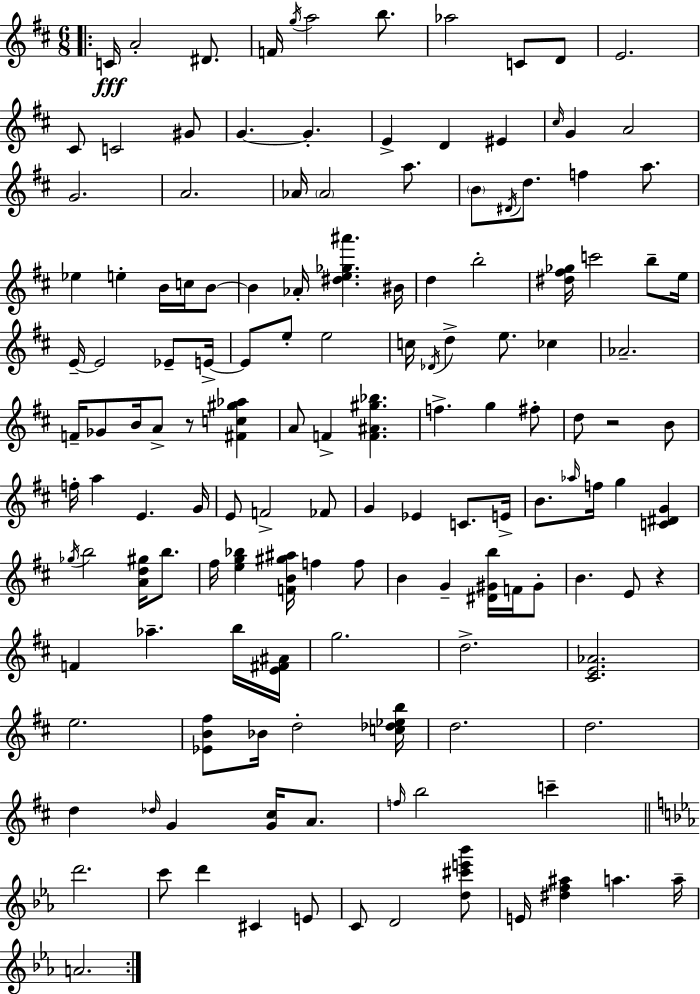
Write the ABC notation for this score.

X:1
T:
M:6/8
L:1/8
K:D
|: !fff!=C/2 .A4 ^D3/2 | =F/2 {/g/2} a4 b3/2 | _a4 =C D | E6 |
C =C4 ^G | G3- .G3 | !accent!E2 D2 ^E2 | {c/2} G2 A4 |
G6 | A6 | _A/2 _A4 =a3/2 | B {/^D/2} =d3/2 =f2 a3/2 |
_e2 .=e2 B/2 =c/2 B- | B2 ._A/2 [^de_g^a']3 ^B/2 | d2 .b4 | [^df_g]/2 =c'4 !tenuto!b e/2 |
!tenuto!E/2- E4 !tenuto!_E !accent!=E/2- | E .e e4 | =c/2 {/_D/2} !accent!=d2 e3/2 _c2 | !tenuto!_A6 |
!tenuto!=F/2 _G B/2 !accent!A z [^F=c^g_a]2 | A !accent!=F2 [=F^A^g_b]3 | !accent!=f3 g2 .^f | d z4 B |
.=f/2 a2 E3 G/2 | E !accent!=F4 _F | G2 _E2 =C3/2 !accent!=E/2 | B3/2 {_a/2} =f/2 g2 [=C^DG]2 |
{/_g/2} b4 [Ad^g]/2 b3/2 | f/2 [eg_b]2 [=F=B^g^a]/2 =f2 =f | B2 !tenuto!G2 [^D^Gb]/2 =F/2 .^G | B3 E z2 |
=F2 !tenuto!_a3 b/2 [E^F^A]/2 | g6 | !accent!d6 | [CE_A]6 |
e6 | [_EBf] _B/2 .d4 [=c_d_e=b]/2 | d6 | d6 |
d2 {_d/2} G2 [Gc]/2 A3/2 | {=f/2} b4 !tenuto!=c'2 ||
K:Cm
d'6 | c' d'2 ^C2 =E | C D4 [d^c'=e'b'] | =E/2 [^df^a]2 =a3 !tenuto!=a/2 |
=A6 :|